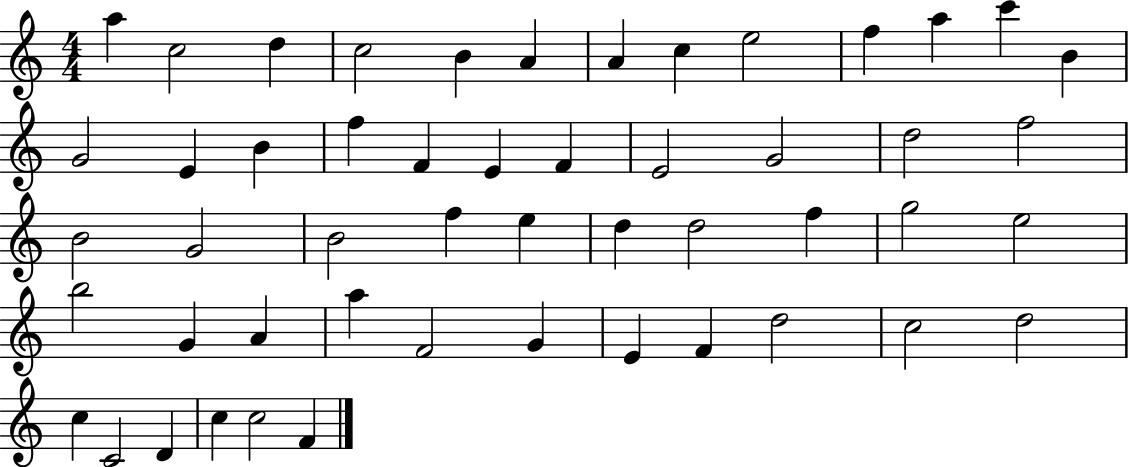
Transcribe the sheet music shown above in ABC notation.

X:1
T:
M:4/4
L:1/8
K:C
a2 c4 d2 | c4 B2 A2 | A2 c2 e4 | f2 a2 c'2 B2 |
G4 E2 B2 | f2 F2 E2 F2 | E4 G4 | d4 f4 |
B4 G4 | B4 f2 e2 | d2 d4 f2 | g4 e4 |
b4 G2 A2 | a2 F4 G2 | E2 F2 d4 | c4 d4 |
c2 C4 D2 | c2 c4 F2 |]